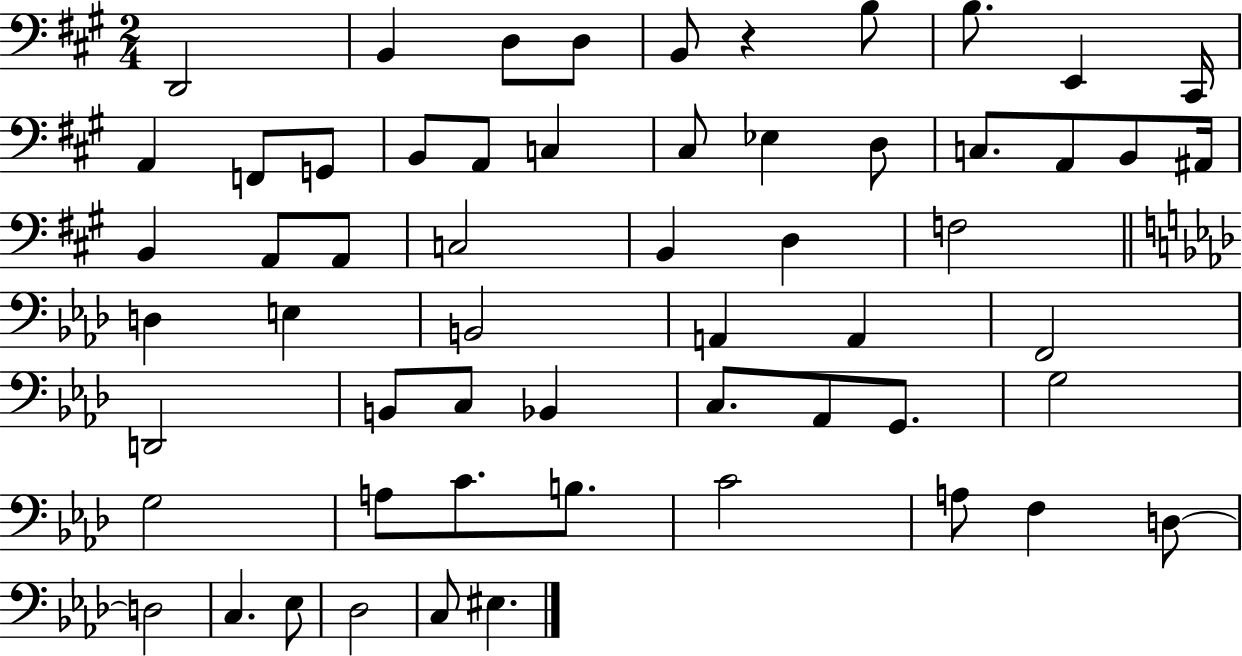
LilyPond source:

{
  \clef bass
  \numericTimeSignature
  \time 2/4
  \key a \major
  d,2 | b,4 d8 d8 | b,8 r4 b8 | b8. e,4 cis,16 | \break a,4 f,8 g,8 | b,8 a,8 c4 | cis8 ees4 d8 | c8. a,8 b,8 ais,16 | \break b,4 a,8 a,8 | c2 | b,4 d4 | f2 | \break \bar "||" \break \key aes \major d4 e4 | b,2 | a,4 a,4 | f,2 | \break d,2 | b,8 c8 bes,4 | c8. aes,8 g,8. | g2 | \break g2 | a8 c'8. b8. | c'2 | a8 f4 d8~ | \break d2 | c4. ees8 | des2 | c8 eis4. | \break \bar "|."
}